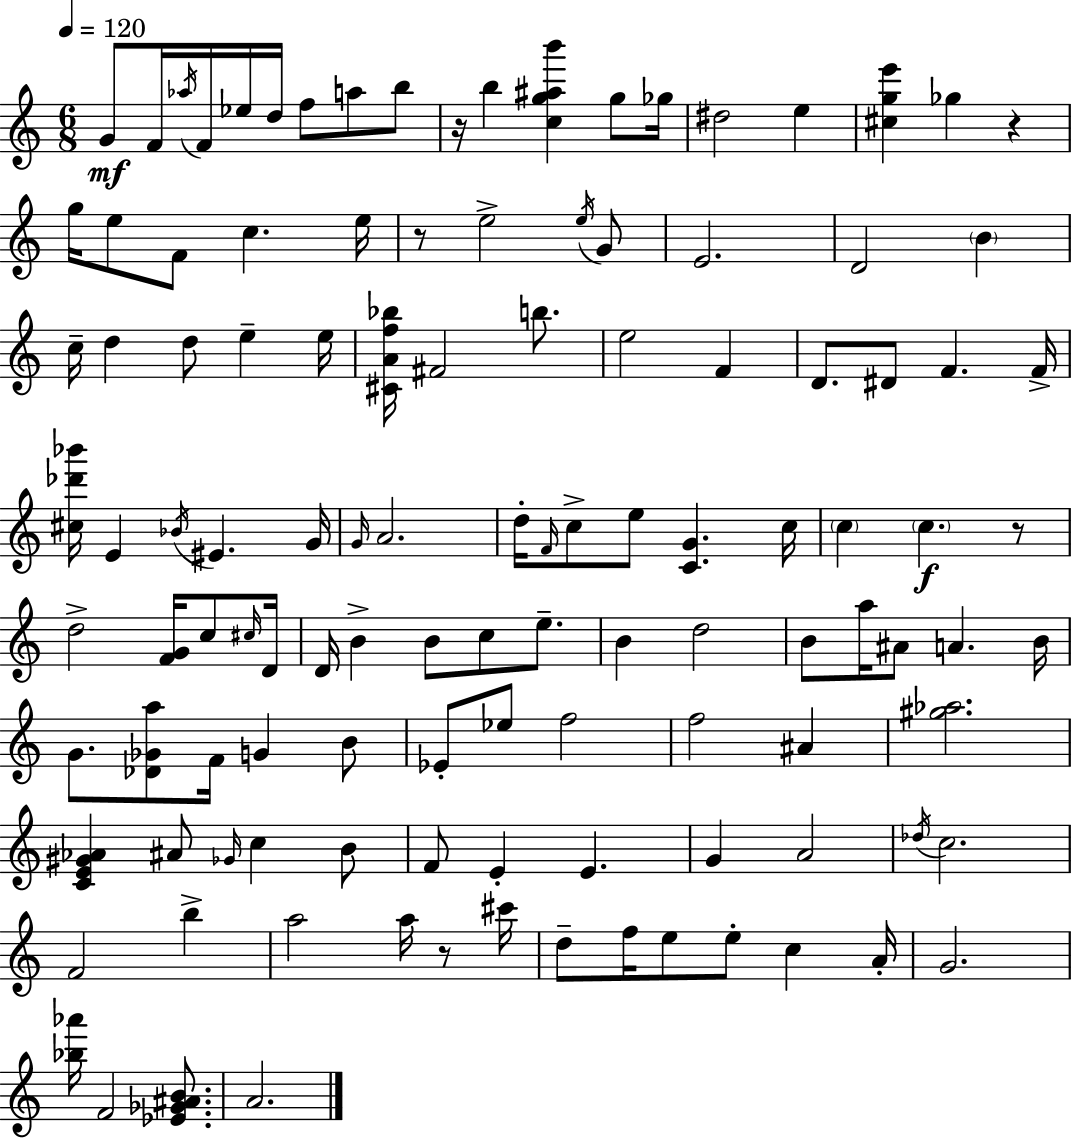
{
  \clef treble
  \numericTimeSignature
  \time 6/8
  \key c \major
  \tempo 4 = 120
  g'8\mf f'16 \acciaccatura { aes''16 } f'16 ees''16 d''16 f''8 a''8 b''8 | r16 b''4 <c'' g'' ais'' b'''>4 g''8 ges''16 | dis''2 e''4 | <cis'' g'' e'''>4 ges''4 r4 | \break g''16 e''8 f'8 c''4. e''16 | r8 e''2-> \acciaccatura { e''16 } g'8 | e'2. | d'2 \parenthesize b'4 | \break c''16-- d''4 d''8 e''4-- e''16 | <cis' a' f'' bes''>16 fis'2 b''8. | e''2 f'4 | d'8. dis'8 f'4. f'16-> | \break <cis'' des''' bes'''>16 e'4 \acciaccatura { bes'16 } eis'4. g'16 | \grace { g'16 } a'2. | d''16-. \grace { f'16 } c''8-> e''8 <c' g'>4. c''16 | \parenthesize c''4 \parenthesize c''4.\f r8 | \break d''2-> <f' g'>16 c''8 \grace { cis''16 } d'16 | d'16 b'4-> b'8 c''8 e''8.-- | b'4 d''2 | b'8 a''16 ais'8 a'4. b'16 | \break g'8. <des' ges' a''>8 f'16 g'4 b'8 | ees'8-. ees''8 f''2 | f''2 ais'4 | <gis'' aes''>2. | \break <c' e' gis' aes'>4 ais'8 \grace { ges'16 } c''4 b'8 | f'8 e'4-. e'4. | g'4 a'2 | \acciaccatura { des''16 } c''2. | \break f'2 b''4-> | a''2 a''16 r8 cis'''16 | d''8-- f''16 e''8 e''8-. c''4 a'16-. | g'2. | \break <bes'' aes'''>16 f'2 <ees' ges' ais' b'>8. | a'2. | \bar "|."
}